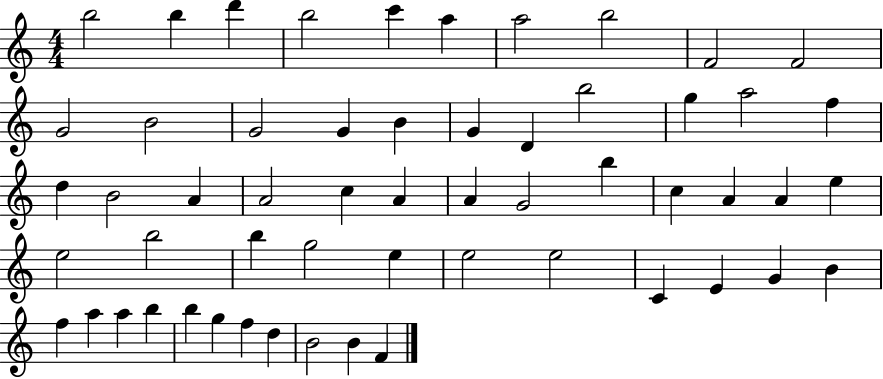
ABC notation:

X:1
T:
M:4/4
L:1/8
K:C
b4 b2 d'2 | b4 c'2 a2 | a4 b4 | F4 F4 |
G4 B4 | G4 G2 B2 | G2 D2 b4 | g2 a4 f2 |
d2 B4 A2 | A4 c2 A2 | A2 G4 b2 | c2 A2 A2 e2 |
e4 b4 | b2 g4 e2 | e4 e4 | C2 E2 G2 B2 |
f2 a2 a2 b2 | b2 g2 f2 d2 | B4 B2 F2 |]